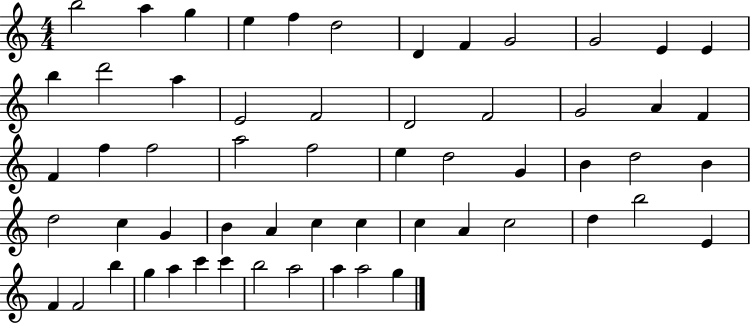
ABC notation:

X:1
T:
M:4/4
L:1/8
K:C
b4 a2 g2 | e2 f2 d4 | D2 F2 G4 | G4 E2 E2 |
b2 d'4 a2 | E4 F4 | D4 F4 | G4 A2 F2 |
F2 f2 f4 | a4 f4 | e2 d4 G2 | B2 d4 B2 |
d4 c2 G2 | B2 A2 c2 c2 | c2 A2 c4 | d2 b4 E2 |
F2 F4 b2 | g2 a2 c'2 c'2 | b4 a4 | a2 a4 g2 |]